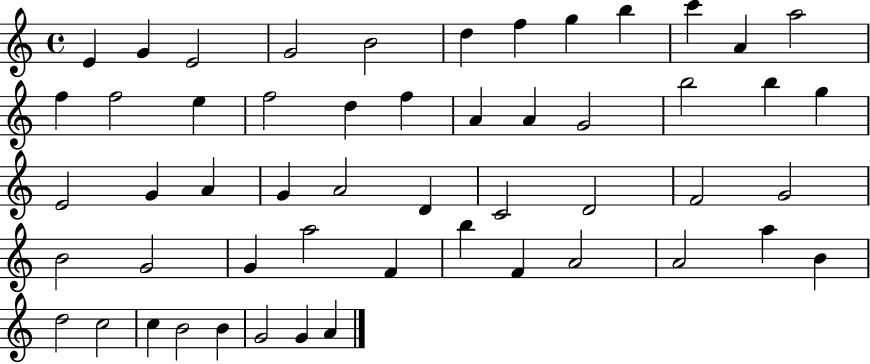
{
  \clef treble
  \time 4/4
  \defaultTimeSignature
  \key c \major
  e'4 g'4 e'2 | g'2 b'2 | d''4 f''4 g''4 b''4 | c'''4 a'4 a''2 | \break f''4 f''2 e''4 | f''2 d''4 f''4 | a'4 a'4 g'2 | b''2 b''4 g''4 | \break e'2 g'4 a'4 | g'4 a'2 d'4 | c'2 d'2 | f'2 g'2 | \break b'2 g'2 | g'4 a''2 f'4 | b''4 f'4 a'2 | a'2 a''4 b'4 | \break d''2 c''2 | c''4 b'2 b'4 | g'2 g'4 a'4 | \bar "|."
}